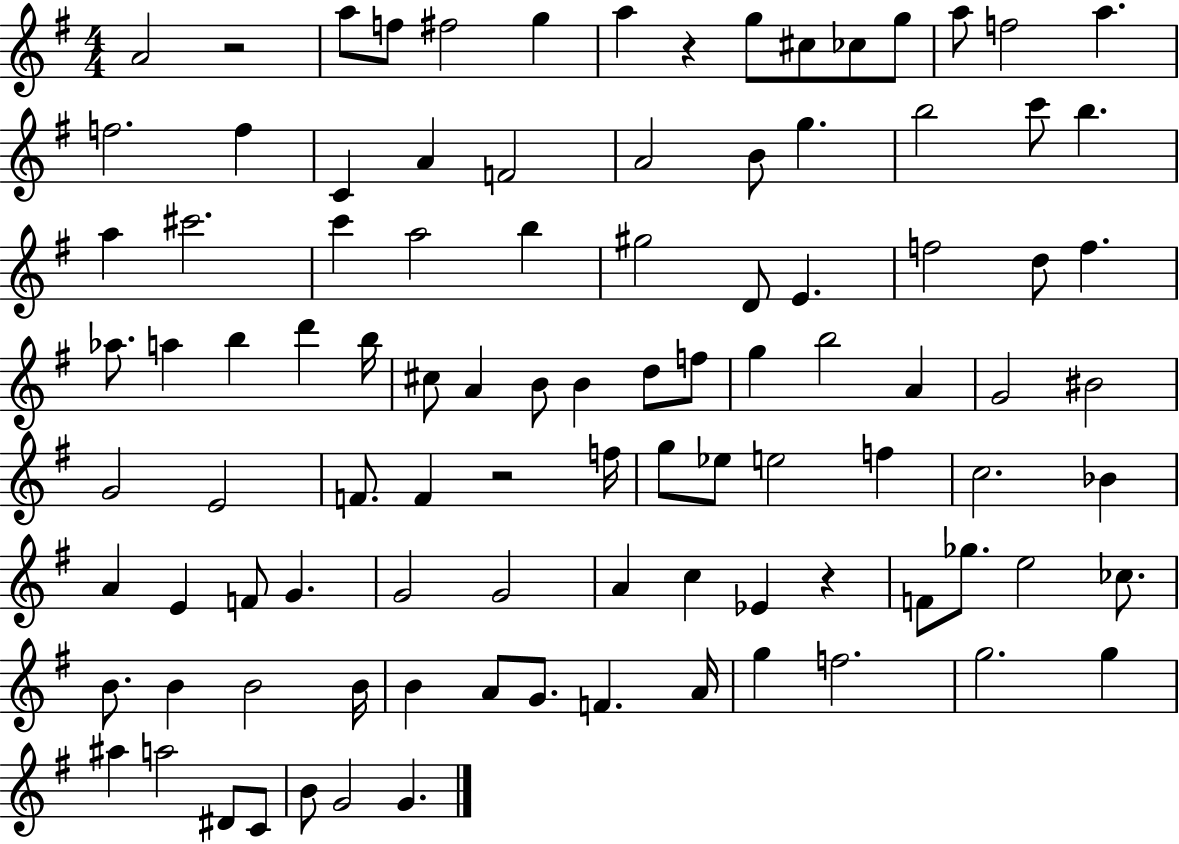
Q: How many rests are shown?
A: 4